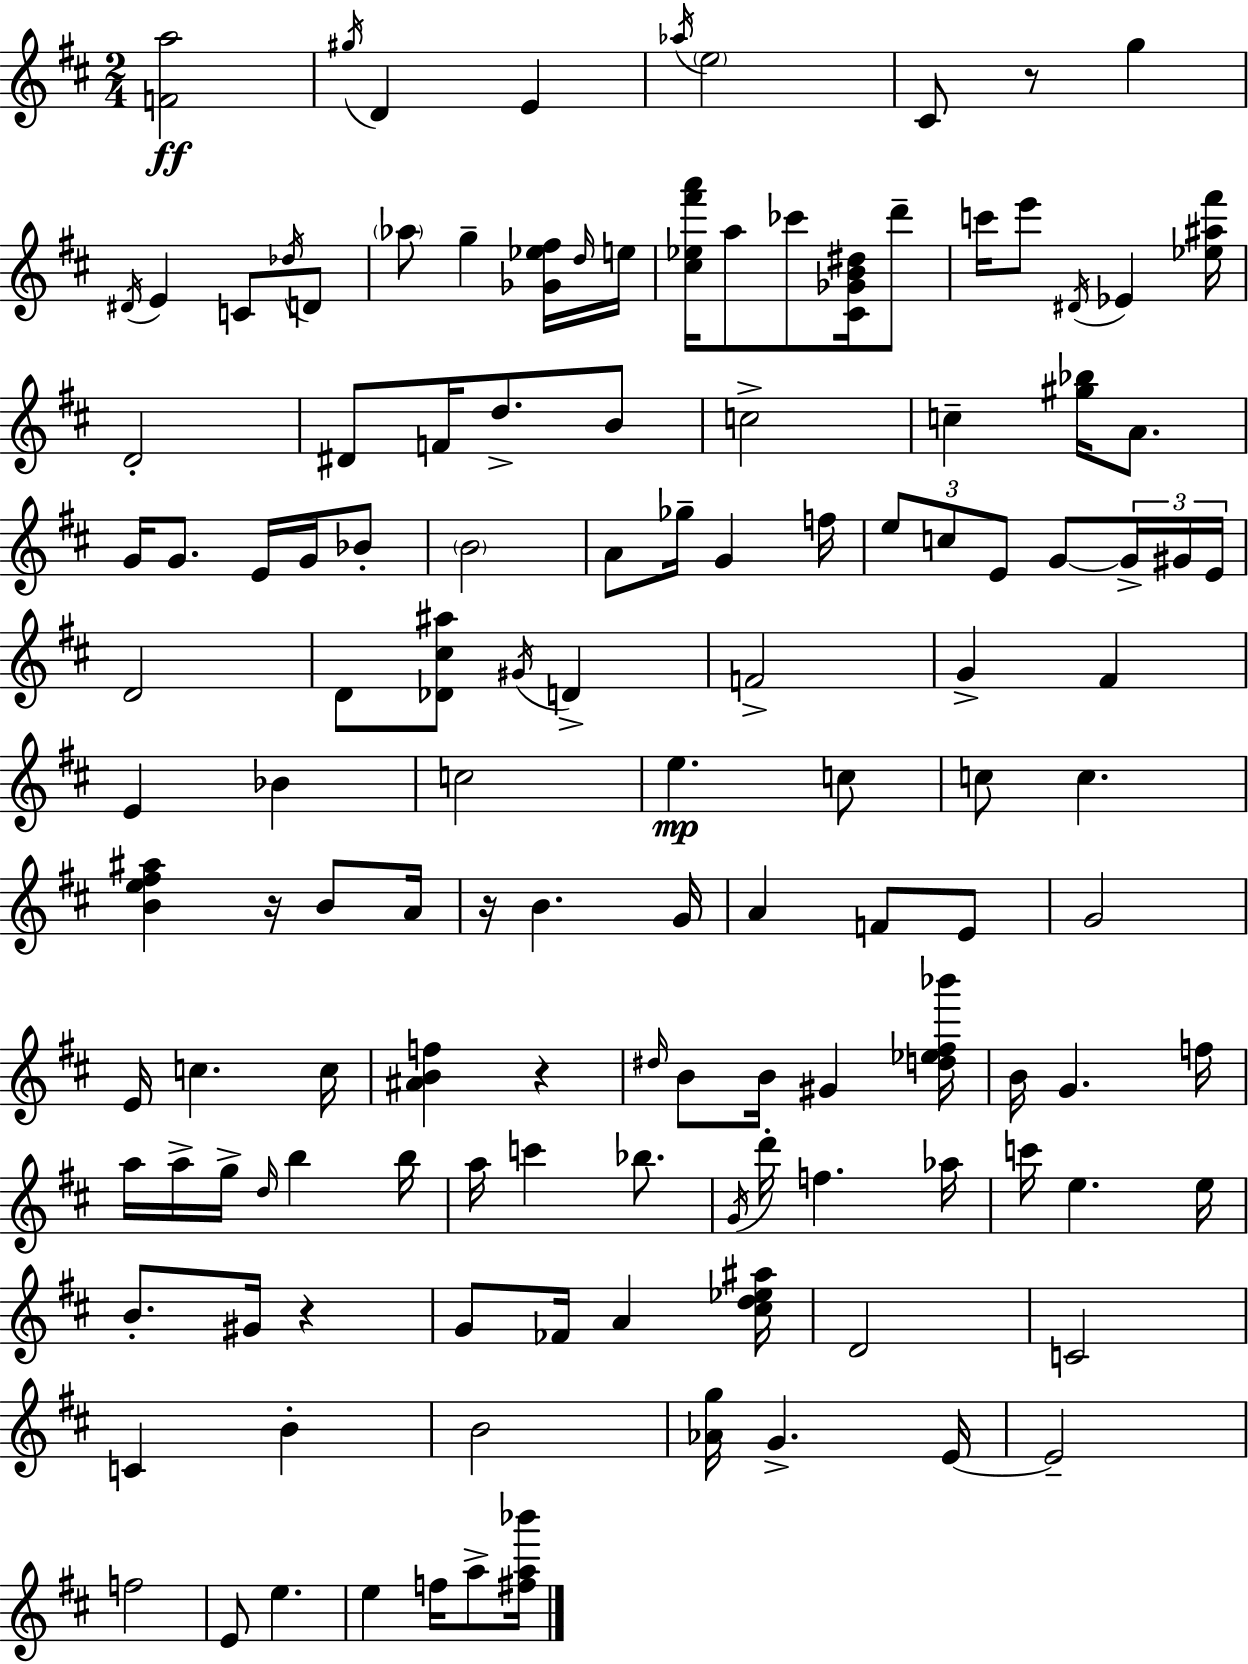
X:1
T:
M:2/4
L:1/8
K:D
!ff![=Fa]4 | {/^g/2} D2 E2 | {/_a/2} e4 | C z g2 |
{/^D/2} E2 =C {/_d/2} =D | _a !tenuto!g2 [_G_ef]/2 {d/2} =e/2 | [c_ef'a']/2 a _c' [^C_GB^d]/2 !tenuto!=d' | =c'/2 e' {/^D/2} _E2 [_e^af']/2 |
.D4 | ^D =F/2 !accent!=d3/2 B | !accent!=c4 | !tenuto!=c2 [^g_b]/2 A3/2 |
G/2 G3/2 E/2 G/2 ._B | B4 | A !tenuto!_g/2 =G2 =f/2 | (3e =c E G- (3!accent!G/2 ^G/2 E/2 |
D4 | D [_Dc^a] {/^G/2} !accent!=D2 | !accent!=F4 | !accent!G2 F2 |
E2 _B2 | =c4 | !mp!e3 =c | =c =c3 |
[Bef^a]2 z/2 B =A/2 | z/2 B3 G/2 | A2 =F E | G4 |
E/2 =c3 =c/2 | [^AB=f]2 z2 | {^d/2} B B/2 ^G2 [=d_ef_b']/2 | B/2 G3 =f/2 |
a/2 !accent!a/2 !accent!g/2 {d/2} b2 b/2 | a/2 =c'2 _b3/2 | {/G/2} .d'/2 =f3 _a/2 | =c'/2 e3 e/2 |
.B3/2 ^G/2 z2 | G _F/2 A2 [cd_e^a]/2 | D4 | =C4 |
=C2 .B2 | B4 | [_Ag]/2 !accent!G3 E/2- | !tenuto!E4 |
=f4 | E e3 | e2 =f/2 !accent!a [^fa_b']/2 |]